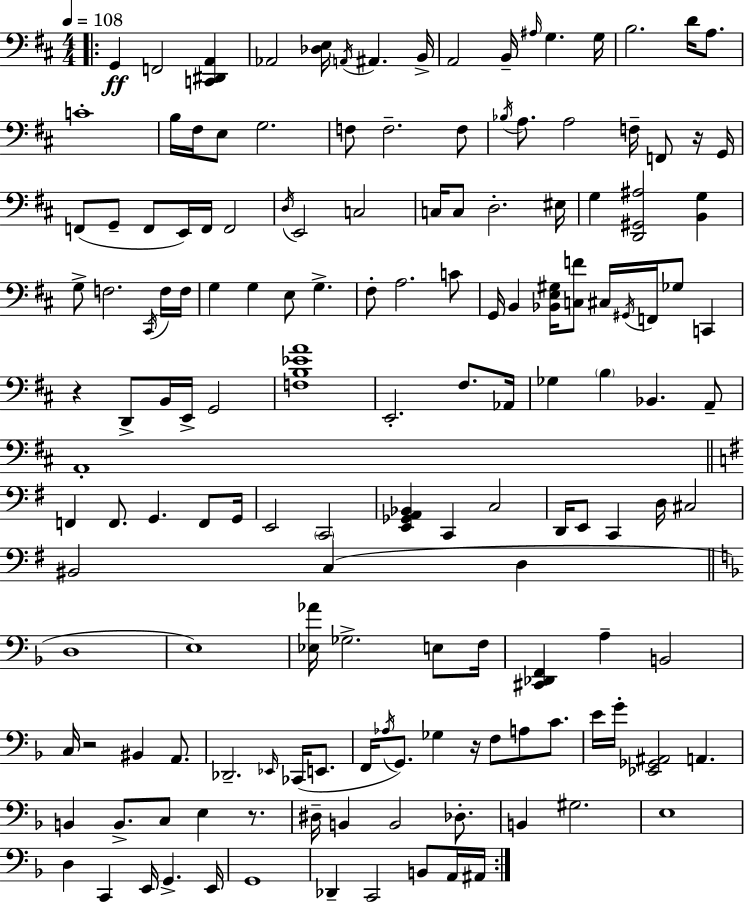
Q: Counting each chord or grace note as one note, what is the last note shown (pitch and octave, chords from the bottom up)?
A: A#2